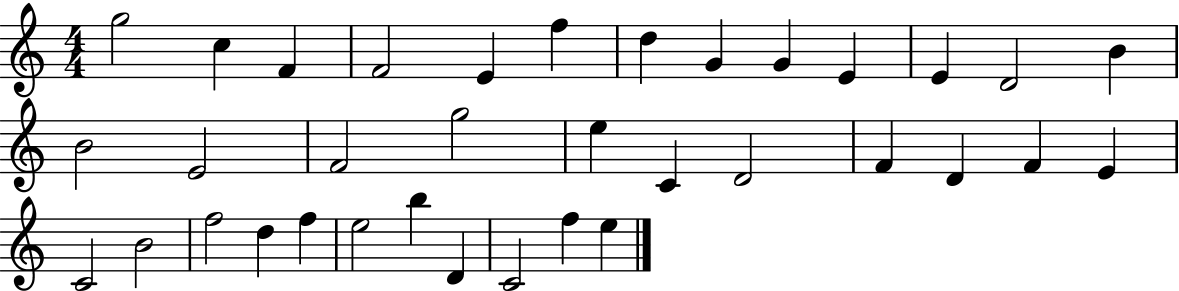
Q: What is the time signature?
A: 4/4